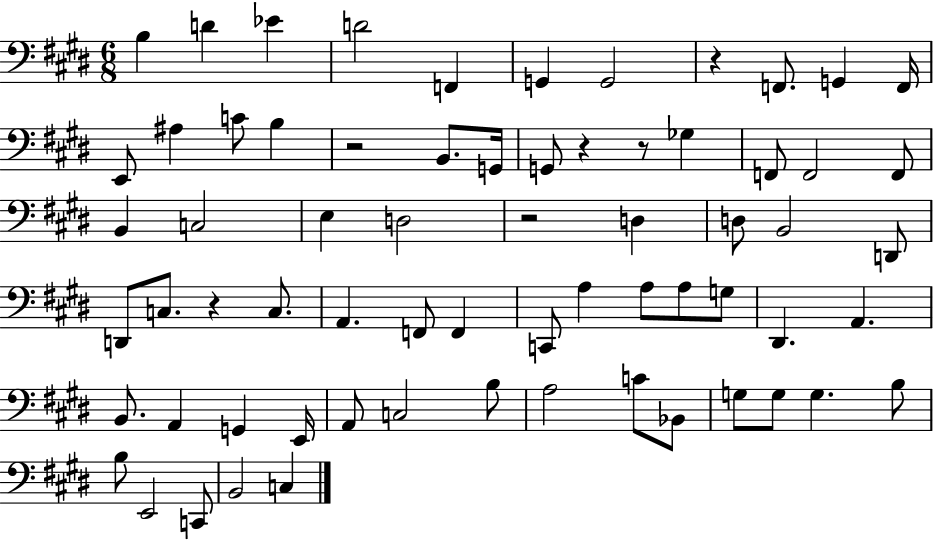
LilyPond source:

{
  \clef bass
  \numericTimeSignature
  \time 6/8
  \key e \major
  b4 d'4 ees'4 | d'2 f,4 | g,4 g,2 | r4 f,8. g,4 f,16 | \break e,8 ais4 c'8 b4 | r2 b,8. g,16 | g,8 r4 r8 ges4 | f,8 f,2 f,8 | \break b,4 c2 | e4 d2 | r2 d4 | d8 b,2 d,8 | \break d,8 c8. r4 c8. | a,4. f,8 f,4 | c,8 a4 a8 a8 g8 | dis,4. a,4. | \break b,8. a,4 g,4 e,16 | a,8 c2 b8 | a2 c'8 bes,8 | g8 g8 g4. b8 | \break b8 e,2 c,8 | b,2 c4 | \bar "|."
}